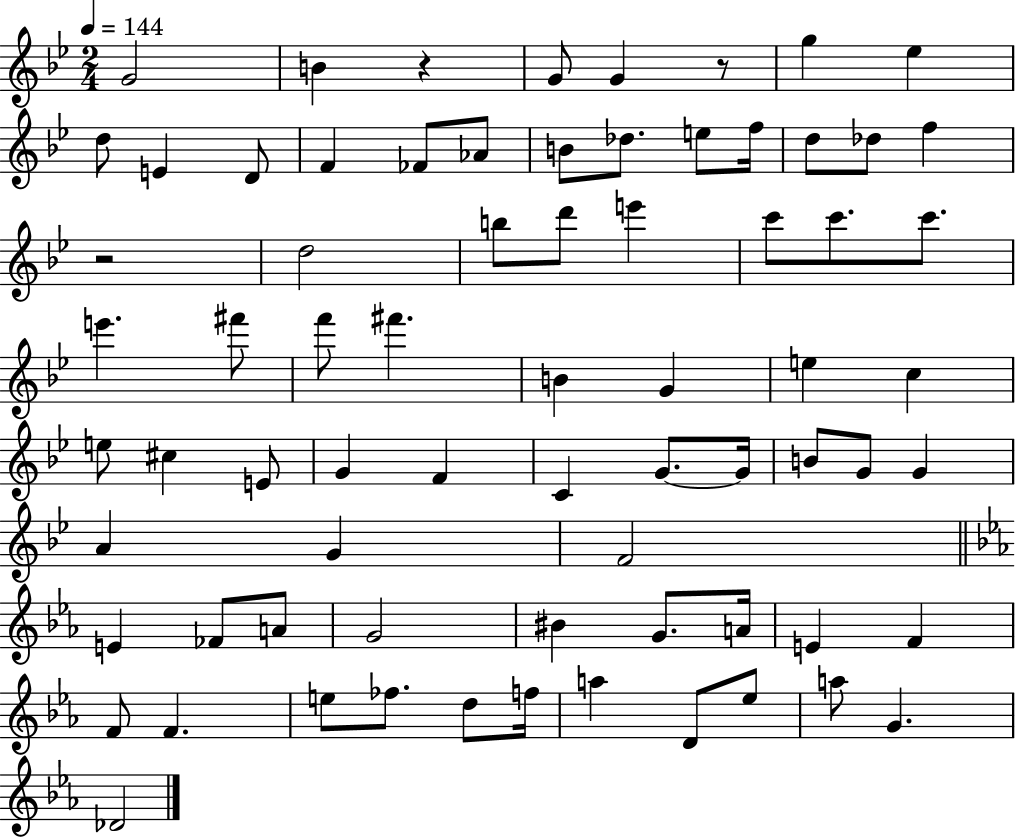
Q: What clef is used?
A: treble